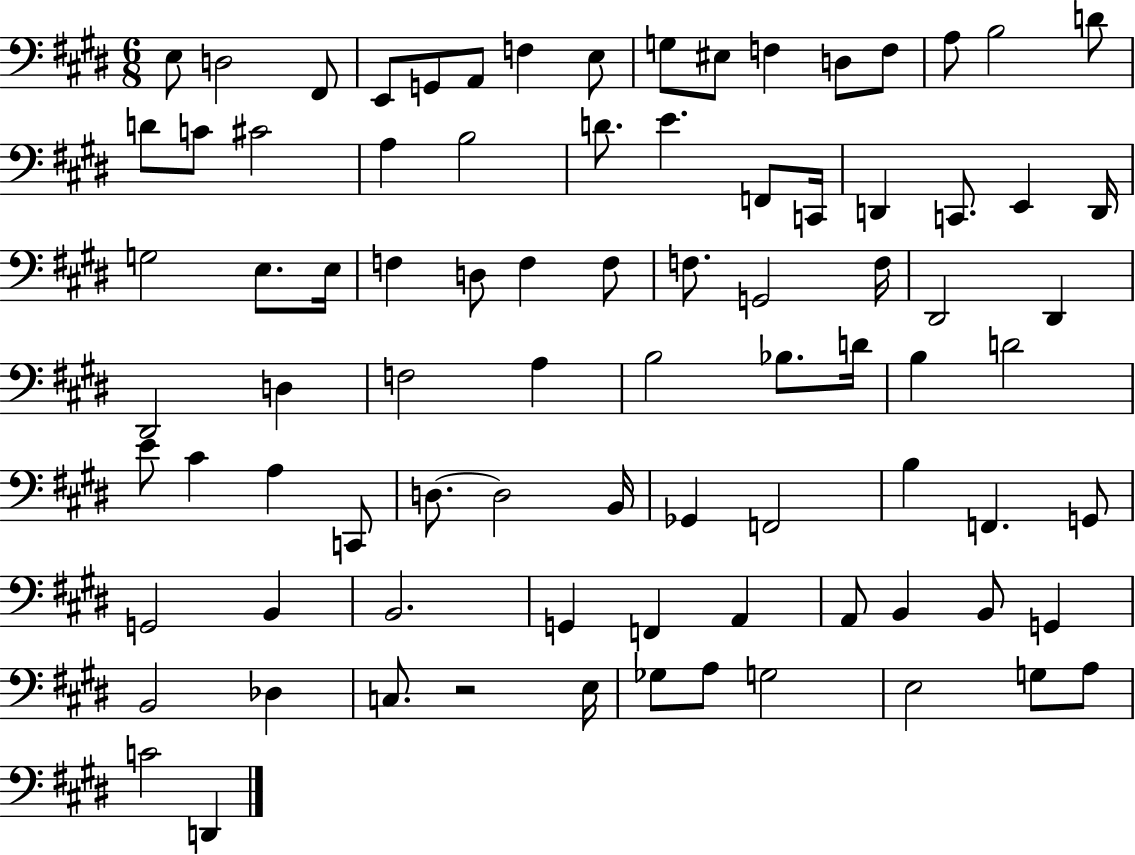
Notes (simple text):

E3/e D3/h F#2/e E2/e G2/e A2/e F3/q E3/e G3/e E#3/e F3/q D3/e F3/e A3/e B3/h D4/e D4/e C4/e C#4/h A3/q B3/h D4/e. E4/q. F2/e C2/s D2/q C2/e. E2/q D2/s G3/h E3/e. E3/s F3/q D3/e F3/q F3/e F3/e. G2/h F3/s D#2/h D#2/q D#2/h D3/q F3/h A3/q B3/h Bb3/e. D4/s B3/q D4/h E4/e C#4/q A3/q C2/e D3/e. D3/h B2/s Gb2/q F2/h B3/q F2/q. G2/e G2/h B2/q B2/h. G2/q F2/q A2/q A2/e B2/q B2/e G2/q B2/h Db3/q C3/e. R/h E3/s Gb3/e A3/e G3/h E3/h G3/e A3/e C4/h D2/q